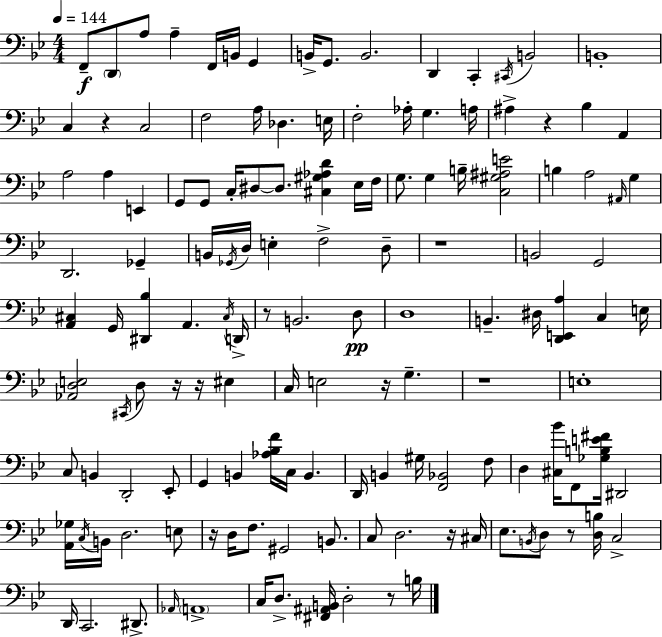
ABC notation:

X:1
T:
M:4/4
L:1/8
Q:1/4=144
K:Bb clef=bass
!f!!tenuto!F,, D,, A, !tenuto!A,2 F,,/2 =B,,/2 G,,2 | !accent!=B,,/2 G,,3/2 =B,,6 | D,,2 .C,,2 {/^C,,/2} =B,,4 | .=B,,8 |
C,2 z2 C,4 | F,4 A,/2 _D,3 =E,/2 | .F,4 ._A,/2 G,3 =A,/2 | !accent!^A,2 z2 B,2 =A,,2 |
A,4 A,2 =E,,2 | G,, G,, .C,/2 ^D,- ^D,3/2 [^C,^G,_A,=D]2 E,/2 F,/2 | G,3/2 G,2 !tenuto!=B,/2 [C,^G,^A,=E]4 | =B,2 A,4 {^A,,/2} G,2 |
D,,6 !tenuto!_G,,2 | =B,,/2 {/_G,,/2} D,/2 .=E,2 !accent!F,4 !tenuto!D, | z8 | =B,,4 G,,4 |
[A,,^C,]2 G,,/2 [^D,,B,]2 A,,3 {/^C,/2} !accent!=D,,/2 | z =B,,6 !pp!D, | D,8 | !tenuto!=B,,3 ^D,/2 [=D,,=E,,A,]2 C,2 =E,/2 |
[_A,,D,=E,]4 {/^C,,/2} D, z/2 z/2 ^E,2 | C,/2 =E,4 z/2 !tenuto!G,3 | z8 | .=E,8 |
C, =B,,2 .D,,4 .E,, | G,,2 =B,,2 [_A,_B,F]/2 C,/2 =B,,3 | D,,/2 =B,,2 ^G,/2 [F,,_B,,]4 F, | D,2 [^C,B]/2 F,, [_G,=B,=E^F]/2 ^D,,4 |
[A,,_G,]/2 {/C,/2} =B,,/2 D,6 =E, | z/2 D,/2 F,3/2 ^G,,4 =B,,3/2 | C, D,6 z/2 ^C,/2 | E,3/2 {/=B,,/2} D, z [D,=B,]/2 !accent!C,4 |
D,,/2 C,,6 !accent!^D,,3/2 | {_A,,/2} !accent!=A,,8 | C,/2 !accent!D,3/2 [^F,,^A,,=B,,]/2 .D,4 z =B,/2 |]